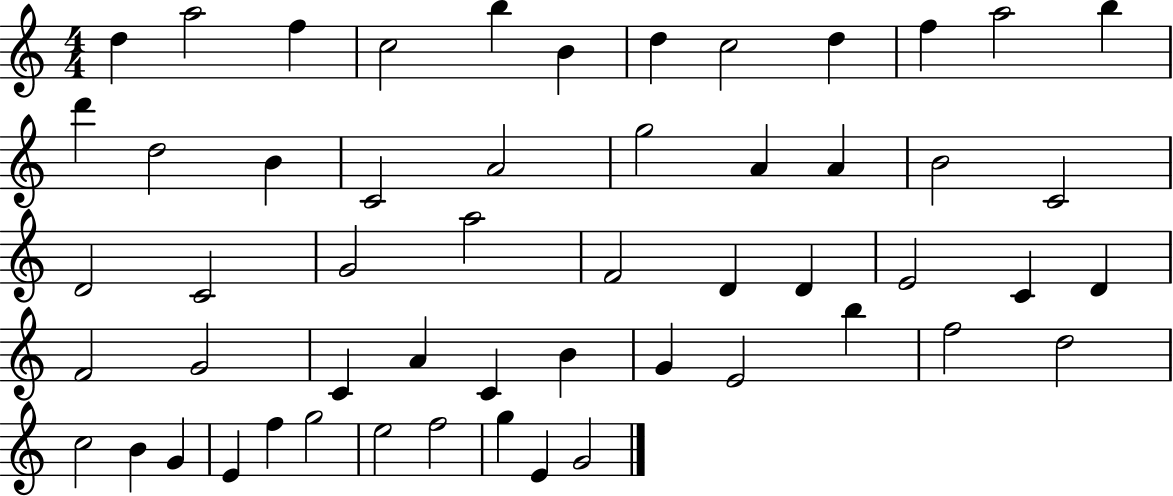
D5/q A5/h F5/q C5/h B5/q B4/q D5/q C5/h D5/q F5/q A5/h B5/q D6/q D5/h B4/q C4/h A4/h G5/h A4/q A4/q B4/h C4/h D4/h C4/h G4/h A5/h F4/h D4/q D4/q E4/h C4/q D4/q F4/h G4/h C4/q A4/q C4/q B4/q G4/q E4/h B5/q F5/h D5/h C5/h B4/q G4/q E4/q F5/q G5/h E5/h F5/h G5/q E4/q G4/h